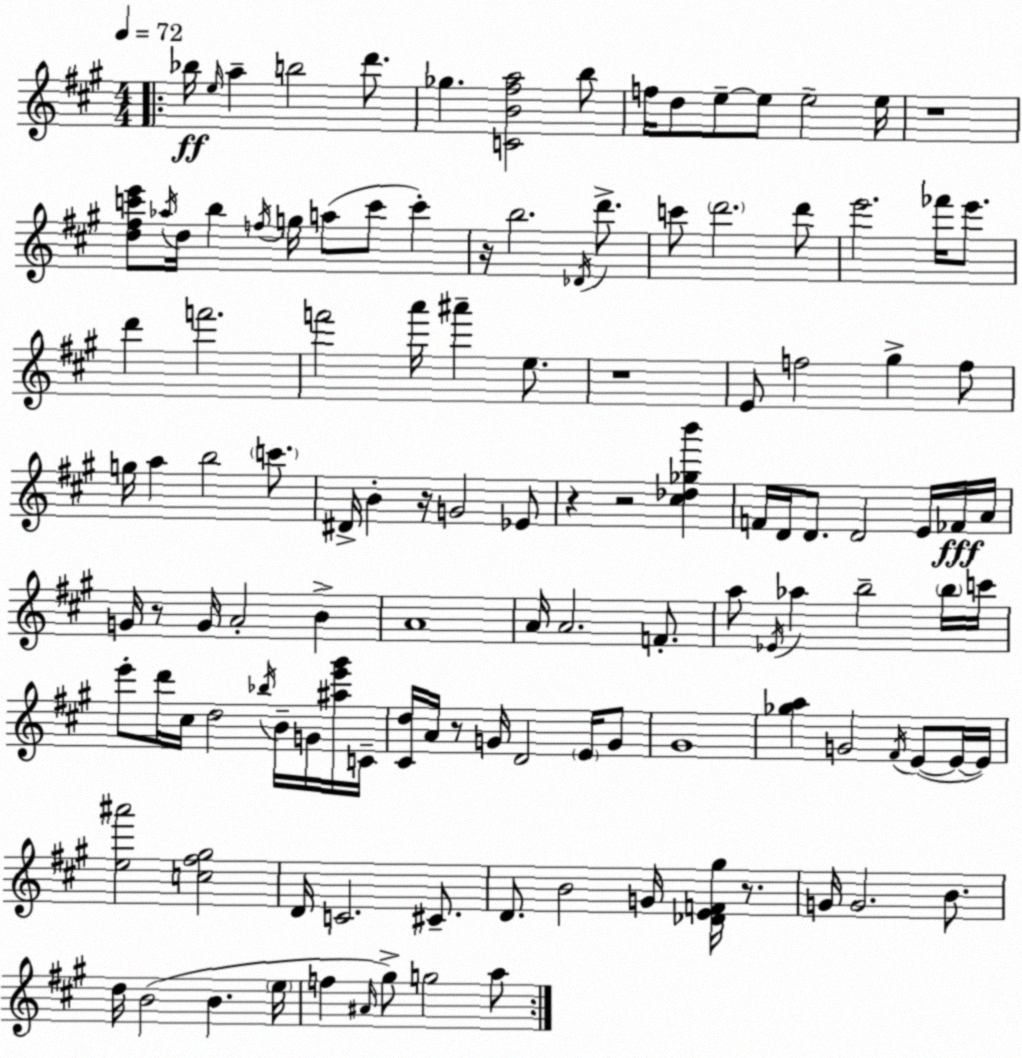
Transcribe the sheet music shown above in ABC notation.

X:1
T:
M:4/4
L:1/8
Q:1/4=72
K:A
|: !ff!_b/2 {e/2} !tenuto!a2 =b4 d'3/2 | _g3 [=CBfa]4 b | =f/2 d !tenuto!e- e !tenuto!e4 e/2 | z8 |
[df=c'e'] {/_a/2} d/2 b2 {/=f/2} =g/2 (=a =c' .=c'2) | z/2 b6 {/_D/2} !accent!=d'3/2 | =c' d'6 d' | e'6 _f'/2 e'3/2 |
d'2 =f'6 | =f'4 a'/2 !tenuto!^a'2 e3/2 | z8 | E =f4 !accent!g2 =f |
=g/2 a2 b4 =c'3/2 | !accent!^D/2 .B2 z/2 =G4 _E | z2 z4 [c_d_gb']2 | =F/2 D/2 D3/2 D4 E/2 !fff!_F/2 A/2 |
=G/2 z =G/2 .A4 !accent!B2 | A8 | A/2 A6 .=F3/2 | a {/_E/2} _a2 !tenuto!b4 b/2 =c'/2 |
.e' d'/2 c/2 d4 {/_b/2} !tenuto!=B/2 =G/2 [^ae'^g']/2 !tenuto!=C/2 | [Cd]/2 A/2 z =G/2 D4 E/2 =G | G8 | [_ga]2 =G4 {/F/2} (E- E/2- E/2) |
[e^a']4 [=cfg]4 | D/2 =C6 !tenuto!^C3/2 | D3/2 B4 =G/2 [_DE=F^g]/2 z3/2 | =G/2 =G6 B3/2 |
d/2 (B4 B3 e/2 | =f2 {^A/2} !accent!g) =g4 =a :|